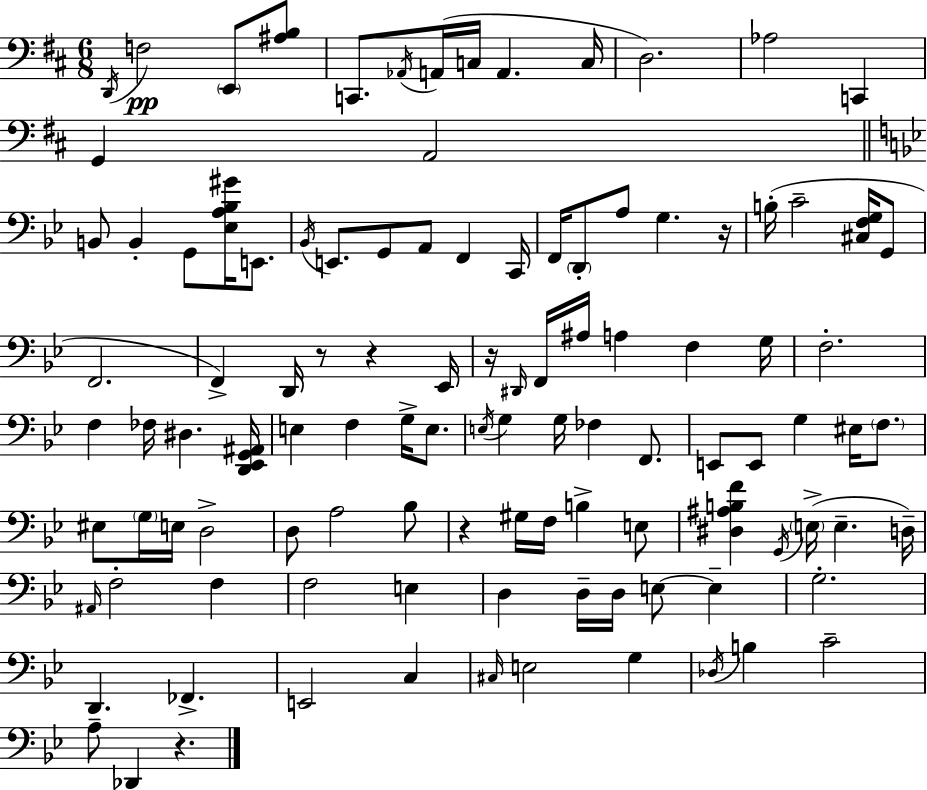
{
  \clef bass
  \numericTimeSignature
  \time 6/8
  \key d \major
  \acciaccatura { d,16 }\pp f2 \parenthesize e,8 <ais b>8 | c,8. \acciaccatura { aes,16 } a,16( c16 a,4. c16 | d2.) | aes2 c,4 | \break g,4 a,2 | \bar "||" \break \key g \minor b,8 b,4-. g,8 <ees a bes gis'>16 e,8. | \acciaccatura { bes,16 } e,8. g,8 a,8 f,4 c,16 | f,16 \parenthesize d,8-. a8 g4. r16 | b16-.( c'2-- <cis f g>16 g,8 | \break f,2. | f,4->) d,16 r8 r4 ees,16 | r16 \grace { dis,16 } f,16 ais16 a4 f4 g16 | f2.-. | \break f4 fes16 dis4. <d, ees, g, ais,>16 | e4 f4 g16-> e8. | \acciaccatura { e16 } g4 g16 fes4 f,8. | e,8 e,8 g4 eis16 \parenthesize f8. | \break eis8 \parenthesize g16 e16 d2-> | d8 a2 bes8 | r4 gis16 f16 b4-> e8 | <dis ais b f'>4 \acciaccatura { g,16 } \parenthesize e16->( e4.-- d16--) | \break \grace { ais,16 } f2-. f4 | f2 e4 | d4 d16-- d16 e8~ e4-- | g2.-. | \break d,4. fes,4.-> | e,2 c4 | \grace { cis16 } e2 g4 | \acciaccatura { des16 } b4 c'2-- | \break a8-- des,4 r4. | \bar "|."
}